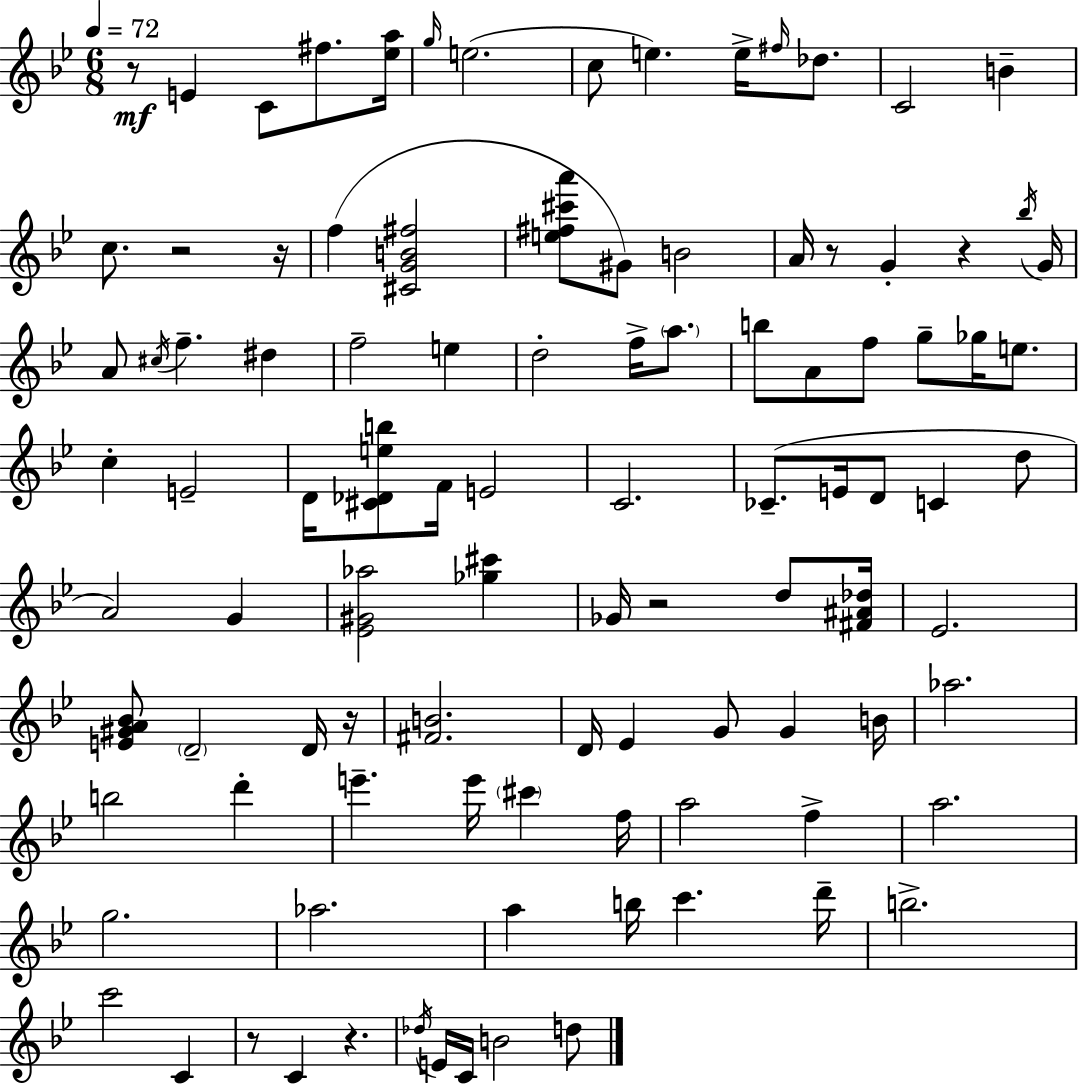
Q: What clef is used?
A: treble